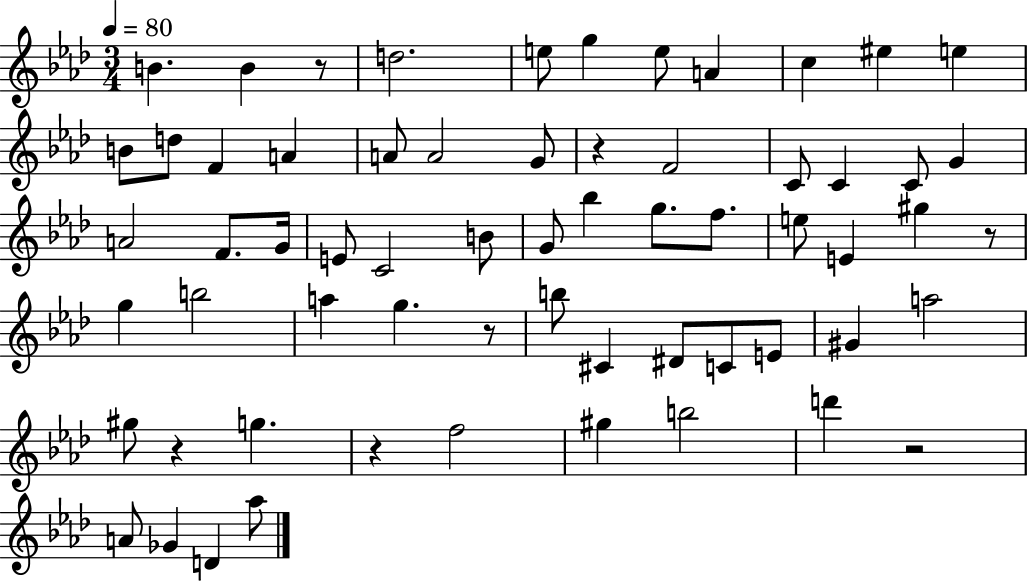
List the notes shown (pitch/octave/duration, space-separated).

B4/q. B4/q R/e D5/h. E5/e G5/q E5/e A4/q C5/q E#5/q E5/q B4/e D5/e F4/q A4/q A4/e A4/h G4/e R/q F4/h C4/e C4/q C4/e G4/q A4/h F4/e. G4/s E4/e C4/h B4/e G4/e Bb5/q G5/e. F5/e. E5/e E4/q G#5/q R/e G5/q B5/h A5/q G5/q. R/e B5/e C#4/q D#4/e C4/e E4/e G#4/q A5/h G#5/e R/q G5/q. R/q F5/h G#5/q B5/h D6/q R/h A4/e Gb4/q D4/q Ab5/e